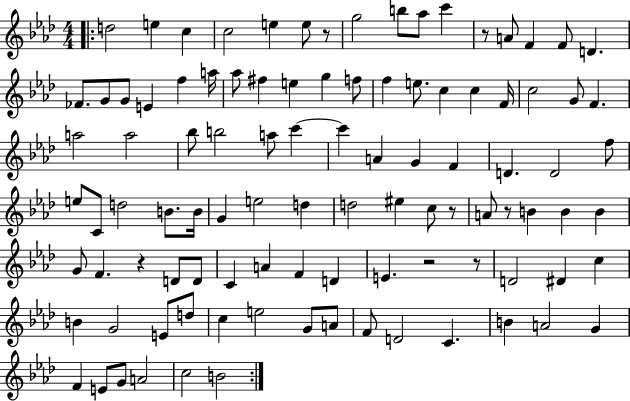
{
  \clef treble
  \numericTimeSignature
  \time 4/4
  \key aes \major
  \repeat volta 2 { \bar ".|:" d''2 e''4 c''4 | c''2 e''4 e''8 r8 | g''2 b''8 aes''8 c'''4 | r8 a'8 f'4 f'8 d'4. | \break fes'8. g'8 g'8 e'4 f''4 a''16 | aes''8 fis''4 e''4 g''4 f''8 | f''4 e''8. c''4 c''4 f'16 | c''2 g'8 f'4. | \break a''2 a''2 | bes''8 b''2 a''8 c'''4~ | c'''4 a'4 g'4 f'4 | d'4. d'2 f''8 | \break e''8 c'8 d''2 b'8. b'16 | g'4 e''2 d''4 | d''2 eis''4 c''8 r8 | a'8 r8 b'4 b'4 b'4 | \break g'8 f'4. r4 d'8 d'8 | c'4 a'4 f'4 d'4 | e'4. r2 r8 | d'2 dis'4 c''4 | \break b'4 g'2 e'8 d''8 | c''4 e''2 g'8 a'8 | f'8 d'2 c'4. | b'4 a'2 g'4 | \break f'4 e'8 g'8 a'2 | c''2 b'2 | }
}